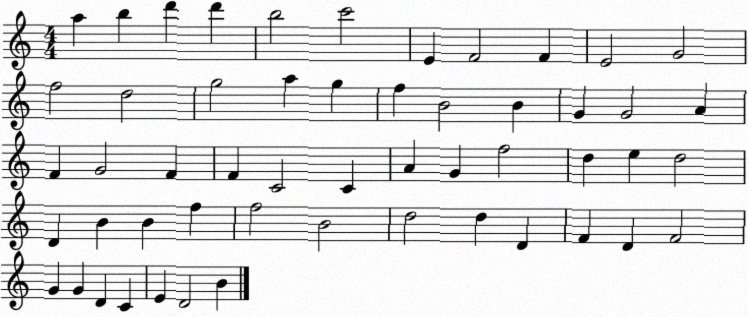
X:1
T:
M:4/4
L:1/8
K:C
a2 b2 d'2 d'2 | b4 c'4 | E2 F4 F2 | E4 G4 |
f4 d4 | g4 a2 g2 | f2 B4 B2 | G2 G4 A2 |
F2 G4 F2 | F2 C4 C2 | A2 G2 f4 | d2 e2 d4 |
D2 B2 B2 f2 | f4 B4 | d4 d2 D2 | F2 D2 F4 |
G2 G2 D2 C2 | E2 D4 B2 |]